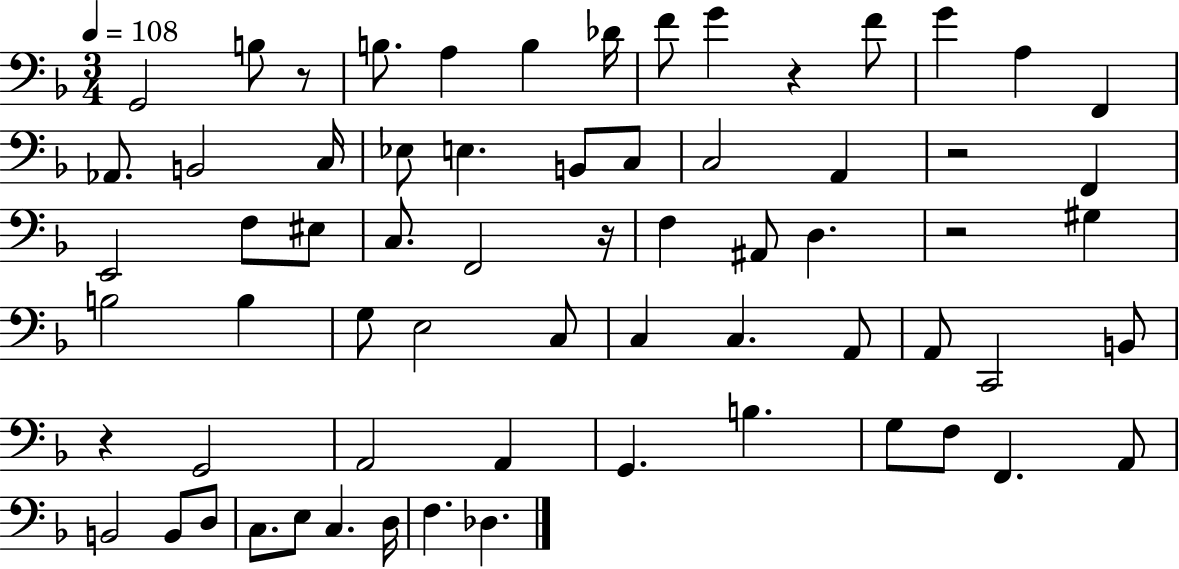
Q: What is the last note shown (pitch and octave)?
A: Db3